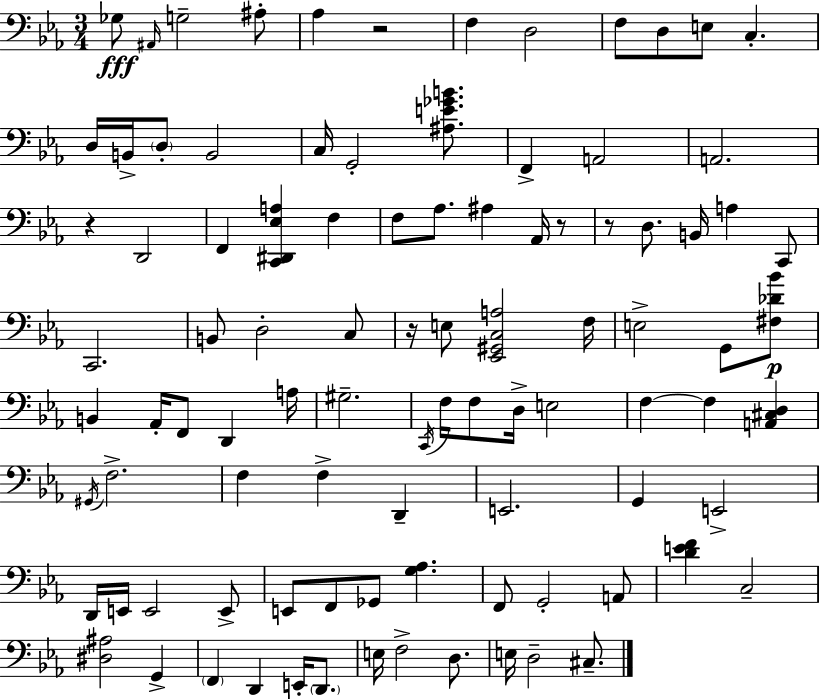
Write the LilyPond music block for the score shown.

{
  \clef bass
  \numericTimeSignature
  \time 3/4
  \key c \minor
  ges8\fff \grace { ais,16 } g2-- ais8-. | aes4 r2 | f4 d2 | f8 d8 e8 c4.-. | \break d16 b,16-> \parenthesize d8-. b,2 | c16 g,2-. <ais e' ges' b'>8. | f,4-> a,2 | a,2. | \break r4 d,2 | f,4 <c, dis, ees a>4 f4 | f8 aes8. ais4 aes,16 r8 | r8 d8. b,16 a4 c,8 | \break c,2. | b,8 d2-. c8 | r16 e8 <ees, gis, c a>2 f16 | e2-> g,8 <fis des' bes'>8\p | \break b,4 aes,16-. f,8 d,4 a16 | gis2.-- | \acciaccatura { c,16 } f16 f8 d16-> e2 | f4~ f4 <a, cis d>4 | \break \acciaccatura { gis,16 } f2.-> | f4 f4-> d,4-- | e,2. | g,4 e,2-> | \break d,16 e,16 e,2 e,8-> | e,8 f,8 ges,8 <g aes>4. | f,8 g,2-. a,8 | <d' e' f'>4 c2-- | \break <dis ais>2 g,4-> | \parenthesize f,4 d,4 e,16-. \parenthesize d,8. | e16 f2-> d8. | e16 d2-- cis8.-- | \break \bar "|."
}